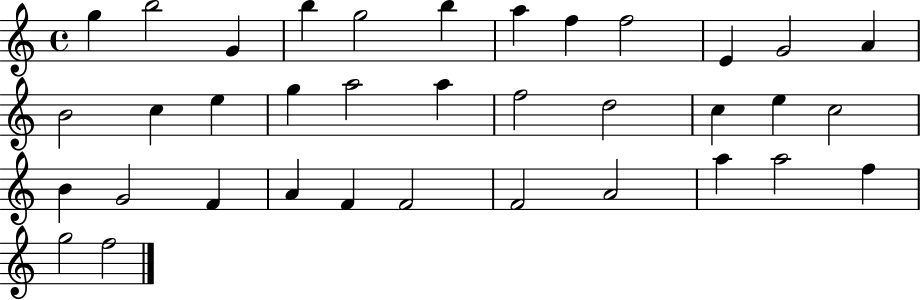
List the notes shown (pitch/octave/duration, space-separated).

G5/q B5/h G4/q B5/q G5/h B5/q A5/q F5/q F5/h E4/q G4/h A4/q B4/h C5/q E5/q G5/q A5/h A5/q F5/h D5/h C5/q E5/q C5/h B4/q G4/h F4/q A4/q F4/q F4/h F4/h A4/h A5/q A5/h F5/q G5/h F5/h